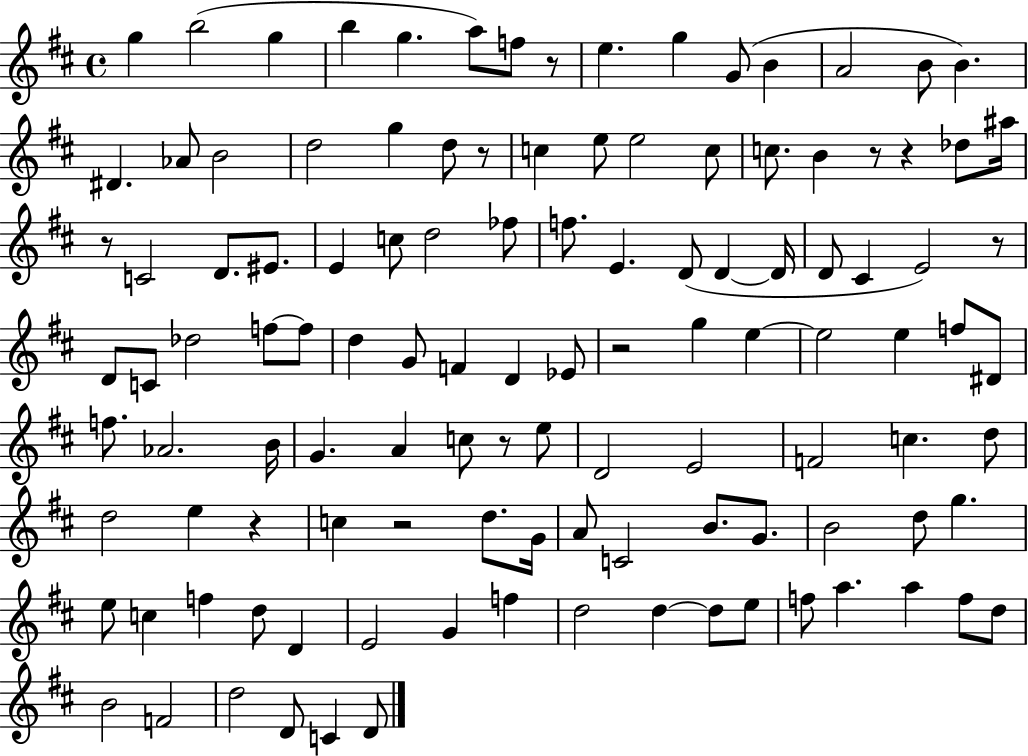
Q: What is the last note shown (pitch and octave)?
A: D4